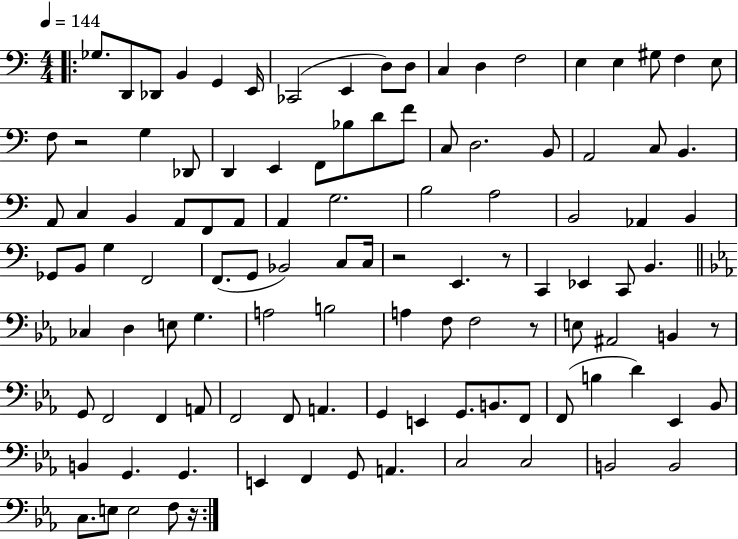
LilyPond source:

{
  \clef bass
  \numericTimeSignature
  \time 4/4
  \key c \major
  \tempo 4 = 144
  \repeat volta 2 { \bar ".|:" ges8. d,8 des,8 b,4 g,4 e,16 | ces,2( e,4 d8) d8 | c4 d4 f2 | e4 e4 gis8 f4 e8 | \break f8 r2 g4 des,8 | d,4 e,4 f,8 bes8 d'8 f'8 | c8 d2. b,8 | a,2 c8 b,4. | \break a,8 c4 b,4 a,8 f,8 a,8 | a,4 g2. | b2 a2 | b,2 aes,4 b,4 | \break ges,8 b,8 g4 f,2 | f,8.( g,8 bes,2) c8 c16 | r2 e,4. r8 | c,4 ees,4 c,8 b,4. | \break \bar "||" \break \key ees \major ces4 d4 e8 g4. | a2 b2 | a4 f8 f2 r8 | e8 ais,2 b,4 r8 | \break g,8 f,2 f,4 a,8 | f,2 f,8 a,4. | g,4 e,4 g,8. b,8. f,8 | f,8( b4 d'4) ees,4 bes,8 | \break b,4 g,4. g,4. | e,4 f,4 g,8 a,4. | c2 c2 | b,2 b,2 | \break c8. e8 e2 f8 r16 | }
}